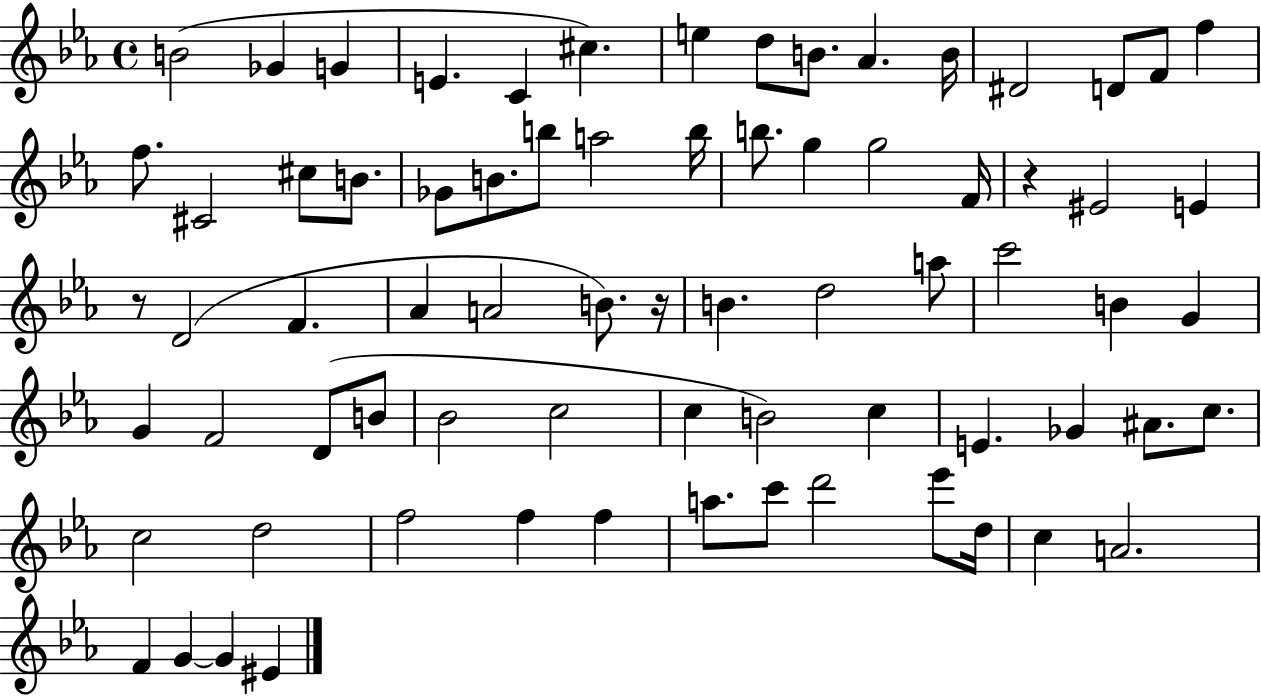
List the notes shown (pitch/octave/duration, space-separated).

B4/h Gb4/q G4/q E4/q. C4/q C#5/q. E5/q D5/e B4/e. Ab4/q. B4/s D#4/h D4/e F4/e F5/q F5/e. C#4/h C#5/e B4/e. Gb4/e B4/e. B5/e A5/h B5/s B5/e. G5/q G5/h F4/s R/q E#4/h E4/q R/e D4/h F4/q. Ab4/q A4/h B4/e. R/s B4/q. D5/h A5/e C6/h B4/q G4/q G4/q F4/h D4/e B4/e Bb4/h C5/h C5/q B4/h C5/q E4/q. Gb4/q A#4/e. C5/e. C5/h D5/h F5/h F5/q F5/q A5/e. C6/e D6/h Eb6/e D5/s C5/q A4/h. F4/q G4/q G4/q E#4/q